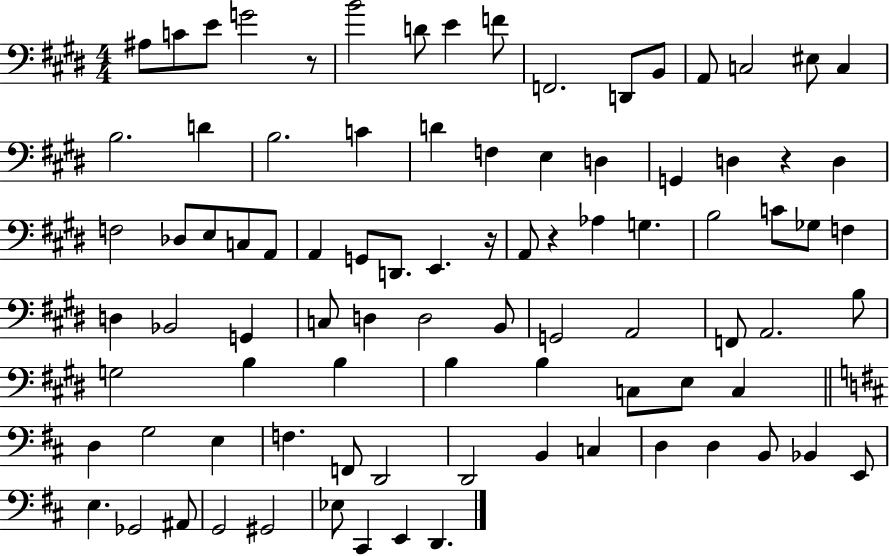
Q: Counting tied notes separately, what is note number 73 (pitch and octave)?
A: D3